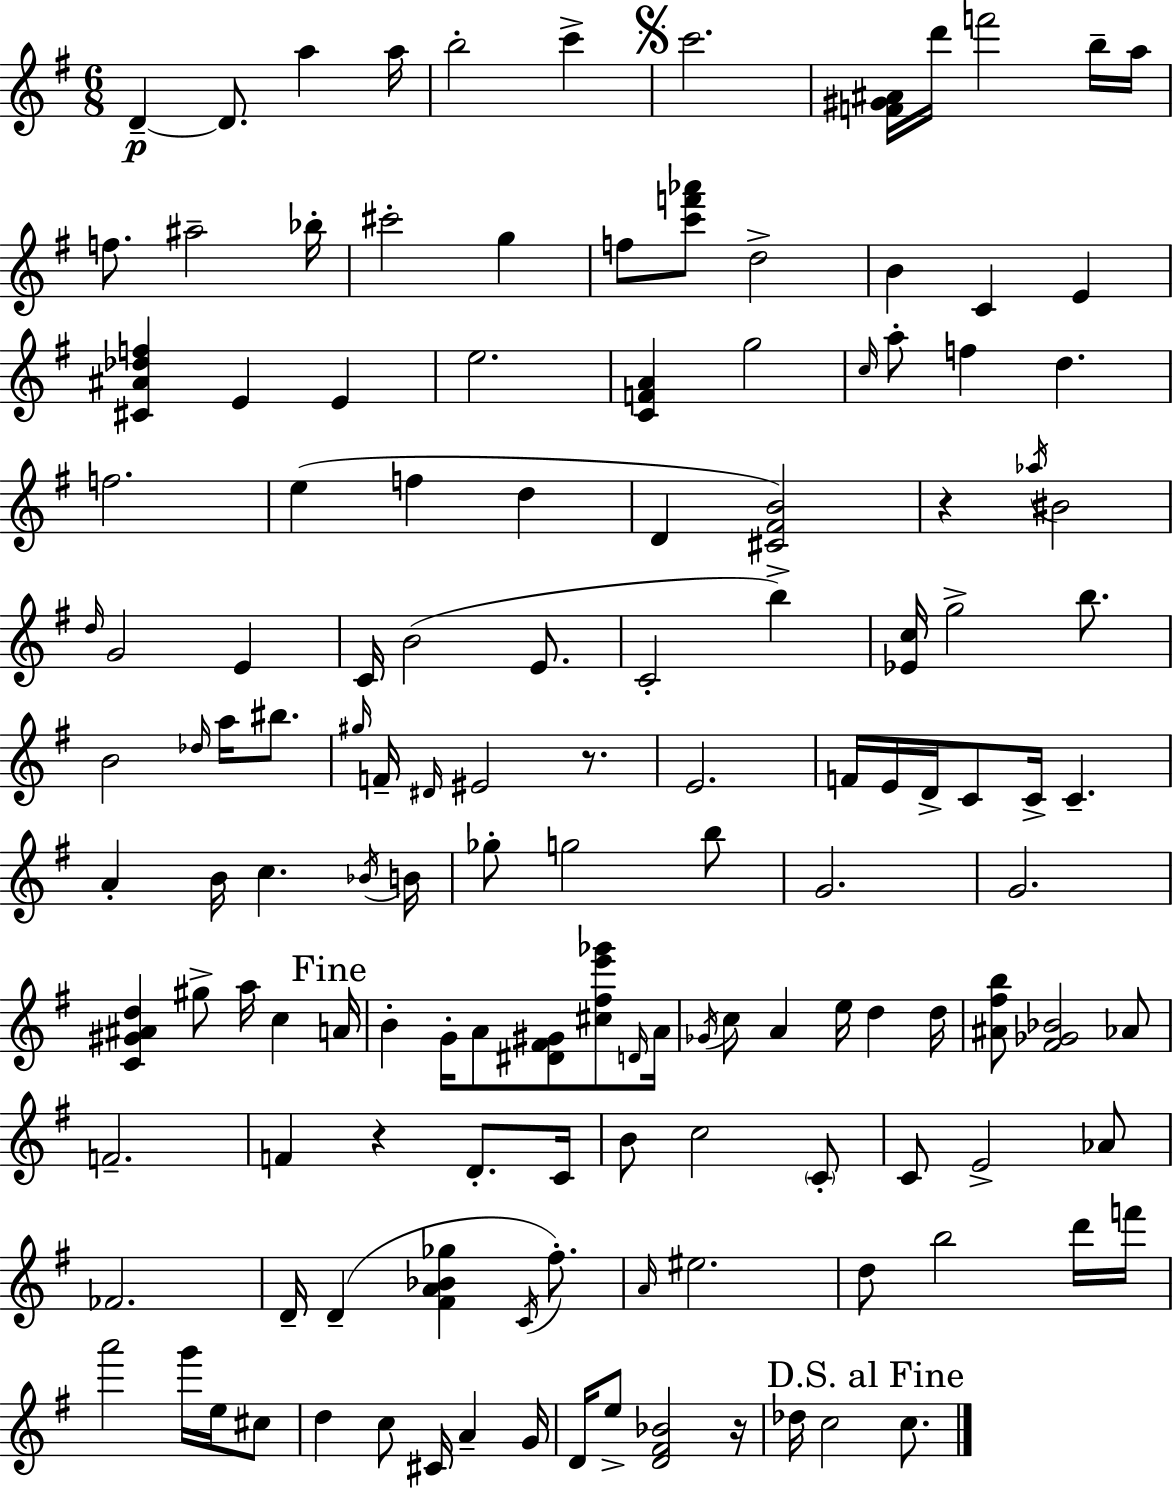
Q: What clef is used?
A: treble